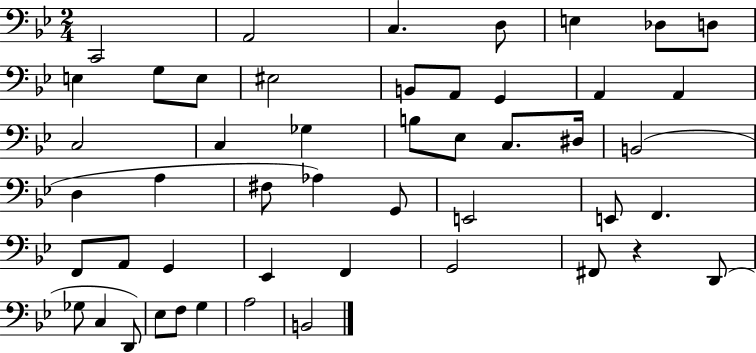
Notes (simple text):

C2/h A2/h C3/q. D3/e E3/q Db3/e D3/e E3/q G3/e E3/e E#3/h B2/e A2/e G2/q A2/q A2/q C3/h C3/q Gb3/q B3/e Eb3/e C3/e. D#3/s B2/h D3/q A3/q F#3/e Ab3/q G2/e E2/h E2/e F2/q. F2/e A2/e G2/q Eb2/q F2/q G2/h F#2/e R/q D2/e Gb3/e C3/q D2/e Eb3/e F3/e G3/q A3/h B2/h